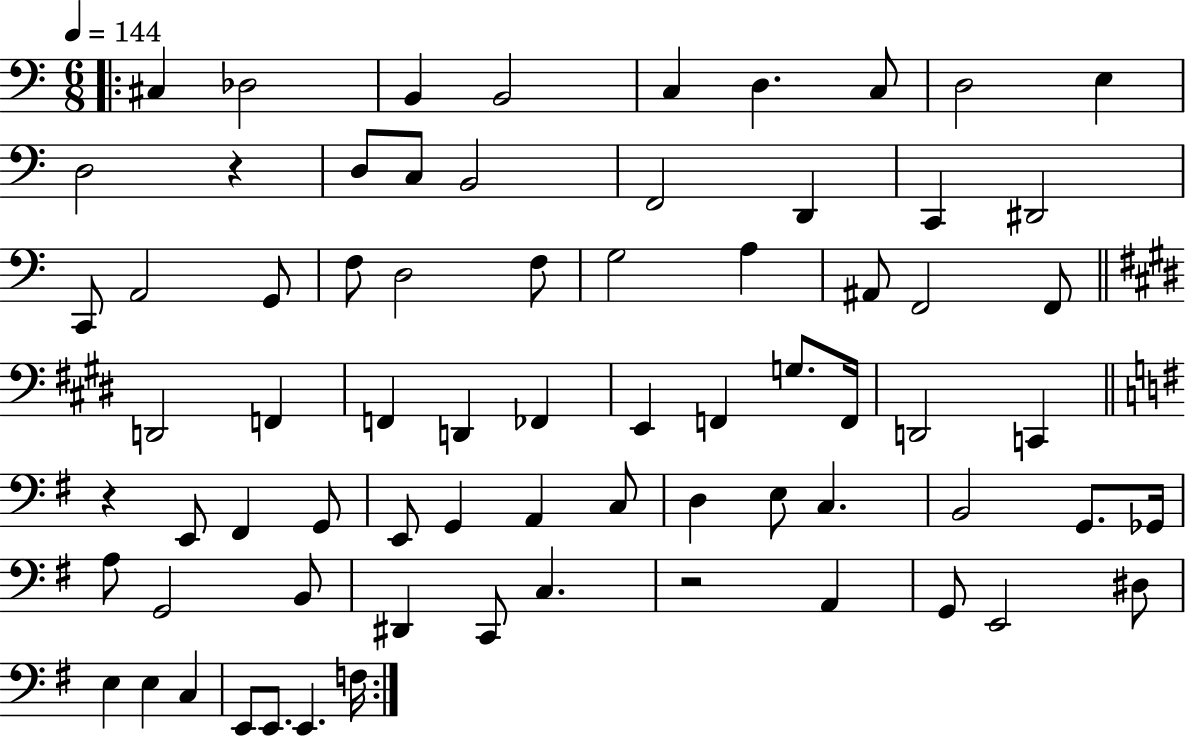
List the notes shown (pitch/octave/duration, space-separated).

C#3/q Db3/h B2/q B2/h C3/q D3/q. C3/e D3/h E3/q D3/h R/q D3/e C3/e B2/h F2/h D2/q C2/q D#2/h C2/e A2/h G2/e F3/e D3/h F3/e G3/h A3/q A#2/e F2/h F2/e D2/h F2/q F2/q D2/q Fb2/q E2/q F2/q G3/e. F2/s D2/h C2/q R/q E2/e F#2/q G2/e E2/e G2/q A2/q C3/e D3/q E3/e C3/q. B2/h G2/e. Gb2/s A3/e G2/h B2/e D#2/q C2/e C3/q. R/h A2/q G2/e E2/h D#3/e E3/q E3/q C3/q E2/e E2/e. E2/q. F3/s